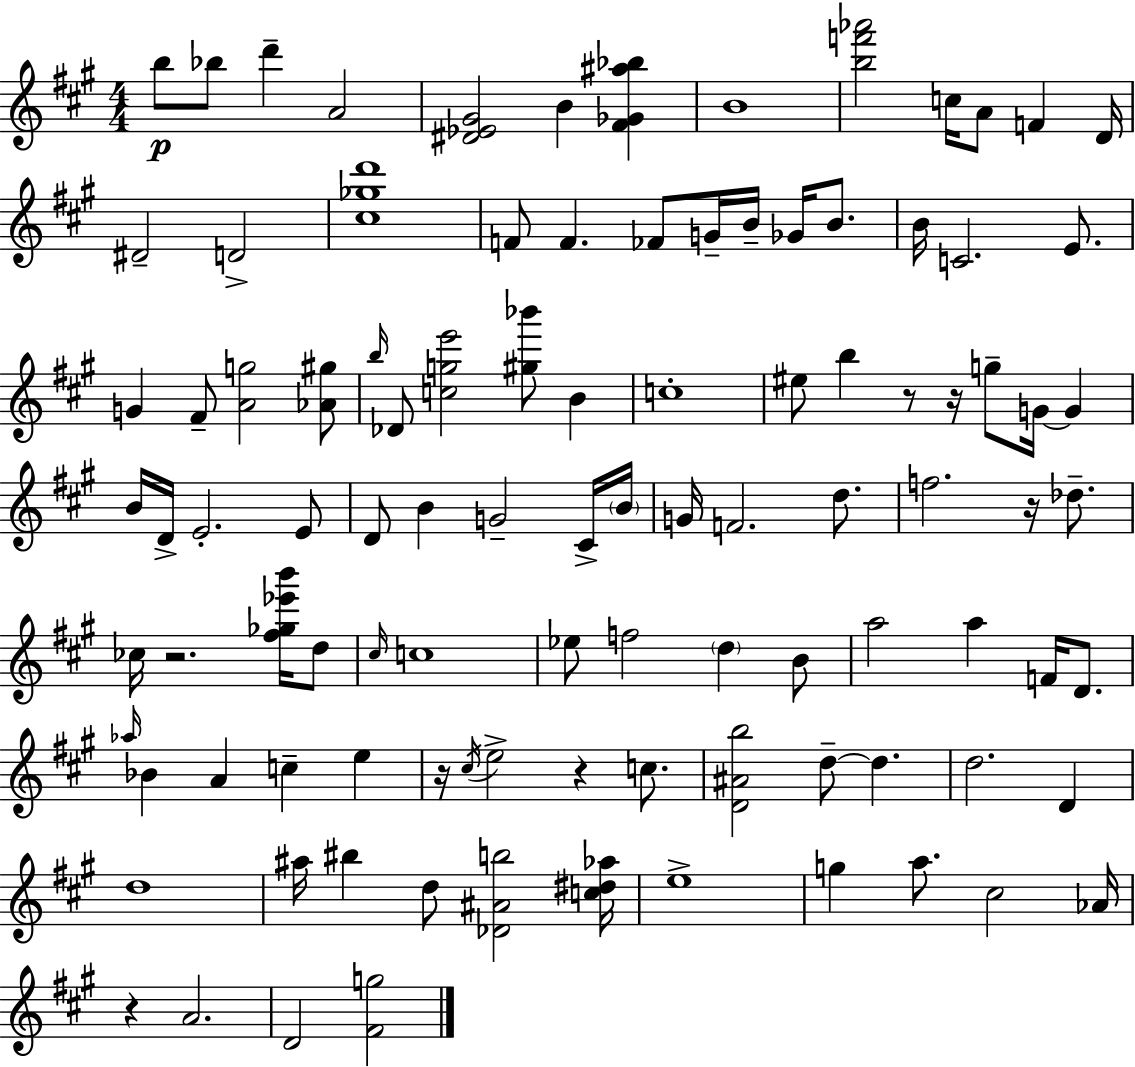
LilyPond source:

{
  \clef treble
  \numericTimeSignature
  \time 4/4
  \key a \major
  b''8\p bes''8 d'''4-- a'2 | <dis' ees' gis'>2 b'4 <fis' ges' ais'' bes''>4 | b'1 | <b'' f''' aes'''>2 c''16 a'8 f'4 d'16 | \break dis'2-- d'2-> | <cis'' ges'' d'''>1 | f'8 f'4. fes'8 g'16-- b'16-- ges'16 b'8. | b'16 c'2. e'8. | \break g'4 fis'8-- <a' g''>2 <aes' gis''>8 | \grace { b''16 } des'8 <c'' g'' e'''>2 <gis'' bes'''>8 b'4 | c''1-. | eis''8 b''4 r8 r16 g''8-- g'16~ g'4 | \break b'16 d'16-> e'2.-. e'8 | d'8 b'4 g'2-- cis'16-> \parenthesize b'16 | g'16 f'2. d''8. | f''2. r16 des''8.-- | \break ces''16 r2. <fis'' ges'' ees''' b'''>16 d''8 | \grace { cis''16 } c''1 | ees''8 f''2 \parenthesize d''4 b'8 | a''2 a''4 f'16 d'8. | \break \grace { aes''16 } bes'4 a'4 c''4-- e''4 | r16 \acciaccatura { cis''16 } e''2-> r4 c''8. | <d' ais' b''>2 d''8--~ d''4. | d''2. d'4 | \break d''1 | ais''16 bis''4 d''8 <des' ais' b''>2 <c'' dis'' aes''>16 | e''1-> | g''4 a''8. cis''2 aes'16 | \break r4 a'2. | d'2 <fis' g''>2 | \bar "|."
}